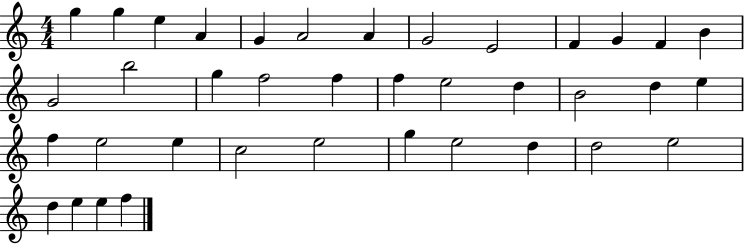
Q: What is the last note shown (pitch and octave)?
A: F5